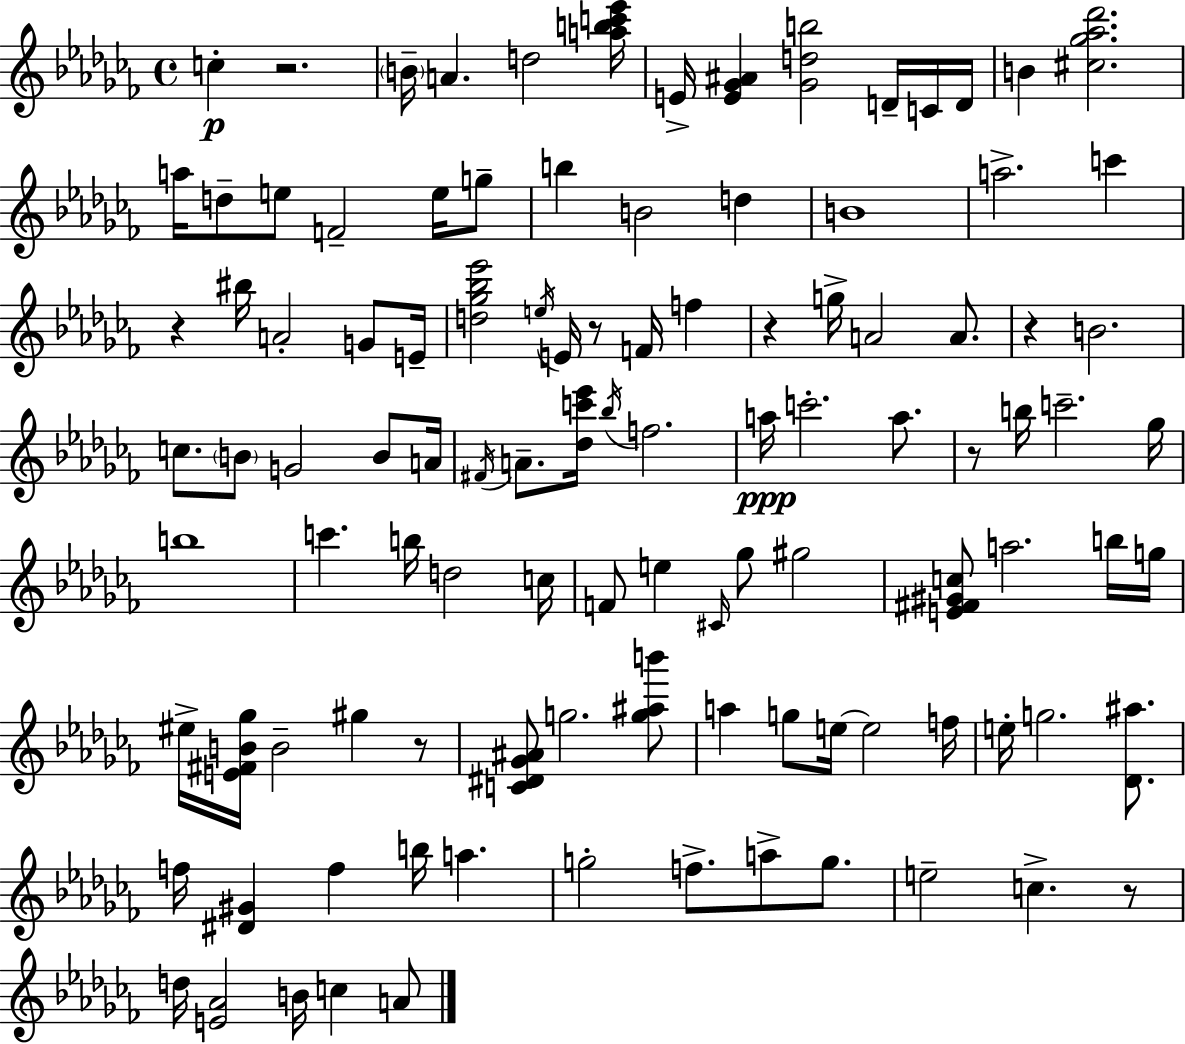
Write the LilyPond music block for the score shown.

{
  \clef treble
  \time 4/4
  \defaultTimeSignature
  \key aes \minor
  c''4-.\p r2. | \parenthesize b'16-- a'4. d''2 <a'' b'' c''' ees'''>16 | e'16-> <e' ges' ais'>4 <ges' d'' b''>2 d'16-- c'16 d'16 | b'4 <cis'' ges'' aes'' des'''>2. | \break a''16 d''8-- e''8 f'2-- e''16 g''8-- | b''4 b'2 d''4 | b'1 | a''2.-> c'''4 | \break r4 bis''16 a'2-. g'8 e'16-- | <d'' ges'' bes'' ees'''>2 \acciaccatura { e''16 } e'16 r8 f'16 f''4 | r4 g''16-> a'2 a'8. | r4 b'2. | \break c''8. \parenthesize b'8 g'2 b'8 a'16 | \acciaccatura { fis'16 } a'8.-- <des'' c''' ees'''>16 \acciaccatura { bes''16 } f''2. | a''16\ppp c'''2.-. a''8. | r8 b''16 c'''2.-- ges''16 | \break b''1 | c'''4. b''16 d''2 c''16 | f'8 e''4 \grace { cis'16 } ges''8 gis''2 | <e' fis' gis' c''>8 a''2. b''16 g''16 | \break eis''16-> <e' fis' b' ges''>16 b'2-- gis''4 r8 | <c' dis' ges' ais'>8 g''2. <g'' ais'' b'''>8 | a''4 g''8 e''16~ e''2 f''16 | e''16-. g''2. <des' ais''>8. | \break f''16 <dis' gis'>4 f''4 b''16 a''4. | g''2-. f''8.-> a''8-> g''8. | e''2-- c''4.-> r8 | d''16 <e' aes'>2 b'16 c''4 a'8 | \break \bar "|."
}